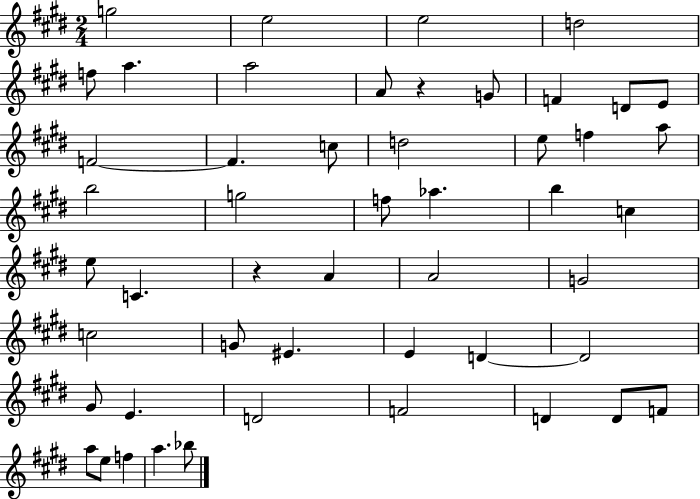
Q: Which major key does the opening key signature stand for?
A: E major